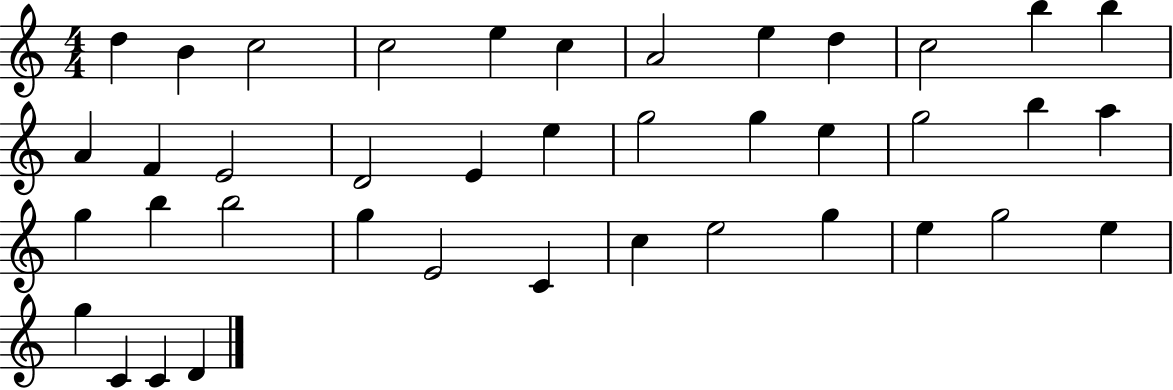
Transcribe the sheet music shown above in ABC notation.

X:1
T:
M:4/4
L:1/8
K:C
d2 B2 c4 | c4 e2 c2 | A4 e2 d2 | c4 b2 b2 |
A2 F2 E4 | D4 E2 e2 | g4 g2 e2 | g4 b2 a2 |
g2 b2 b4 | g2 E4 C2 | c2 e4 g2 | e2 g4 e2 |
g2 C2 C2 D2 |]